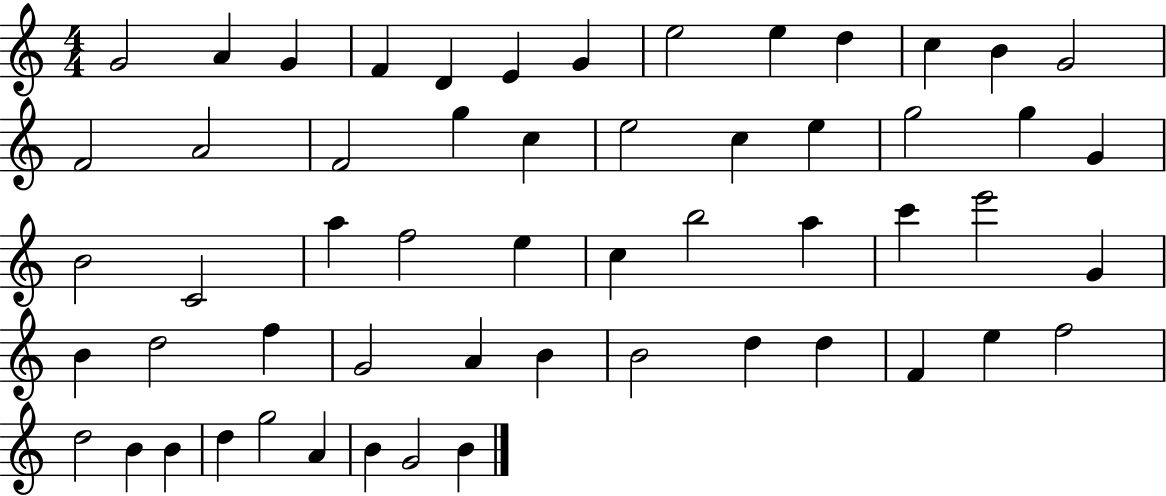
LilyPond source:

{
  \clef treble
  \numericTimeSignature
  \time 4/4
  \key c \major
  g'2 a'4 g'4 | f'4 d'4 e'4 g'4 | e''2 e''4 d''4 | c''4 b'4 g'2 | \break f'2 a'2 | f'2 g''4 c''4 | e''2 c''4 e''4 | g''2 g''4 g'4 | \break b'2 c'2 | a''4 f''2 e''4 | c''4 b''2 a''4 | c'''4 e'''2 g'4 | \break b'4 d''2 f''4 | g'2 a'4 b'4 | b'2 d''4 d''4 | f'4 e''4 f''2 | \break d''2 b'4 b'4 | d''4 g''2 a'4 | b'4 g'2 b'4 | \bar "|."
}